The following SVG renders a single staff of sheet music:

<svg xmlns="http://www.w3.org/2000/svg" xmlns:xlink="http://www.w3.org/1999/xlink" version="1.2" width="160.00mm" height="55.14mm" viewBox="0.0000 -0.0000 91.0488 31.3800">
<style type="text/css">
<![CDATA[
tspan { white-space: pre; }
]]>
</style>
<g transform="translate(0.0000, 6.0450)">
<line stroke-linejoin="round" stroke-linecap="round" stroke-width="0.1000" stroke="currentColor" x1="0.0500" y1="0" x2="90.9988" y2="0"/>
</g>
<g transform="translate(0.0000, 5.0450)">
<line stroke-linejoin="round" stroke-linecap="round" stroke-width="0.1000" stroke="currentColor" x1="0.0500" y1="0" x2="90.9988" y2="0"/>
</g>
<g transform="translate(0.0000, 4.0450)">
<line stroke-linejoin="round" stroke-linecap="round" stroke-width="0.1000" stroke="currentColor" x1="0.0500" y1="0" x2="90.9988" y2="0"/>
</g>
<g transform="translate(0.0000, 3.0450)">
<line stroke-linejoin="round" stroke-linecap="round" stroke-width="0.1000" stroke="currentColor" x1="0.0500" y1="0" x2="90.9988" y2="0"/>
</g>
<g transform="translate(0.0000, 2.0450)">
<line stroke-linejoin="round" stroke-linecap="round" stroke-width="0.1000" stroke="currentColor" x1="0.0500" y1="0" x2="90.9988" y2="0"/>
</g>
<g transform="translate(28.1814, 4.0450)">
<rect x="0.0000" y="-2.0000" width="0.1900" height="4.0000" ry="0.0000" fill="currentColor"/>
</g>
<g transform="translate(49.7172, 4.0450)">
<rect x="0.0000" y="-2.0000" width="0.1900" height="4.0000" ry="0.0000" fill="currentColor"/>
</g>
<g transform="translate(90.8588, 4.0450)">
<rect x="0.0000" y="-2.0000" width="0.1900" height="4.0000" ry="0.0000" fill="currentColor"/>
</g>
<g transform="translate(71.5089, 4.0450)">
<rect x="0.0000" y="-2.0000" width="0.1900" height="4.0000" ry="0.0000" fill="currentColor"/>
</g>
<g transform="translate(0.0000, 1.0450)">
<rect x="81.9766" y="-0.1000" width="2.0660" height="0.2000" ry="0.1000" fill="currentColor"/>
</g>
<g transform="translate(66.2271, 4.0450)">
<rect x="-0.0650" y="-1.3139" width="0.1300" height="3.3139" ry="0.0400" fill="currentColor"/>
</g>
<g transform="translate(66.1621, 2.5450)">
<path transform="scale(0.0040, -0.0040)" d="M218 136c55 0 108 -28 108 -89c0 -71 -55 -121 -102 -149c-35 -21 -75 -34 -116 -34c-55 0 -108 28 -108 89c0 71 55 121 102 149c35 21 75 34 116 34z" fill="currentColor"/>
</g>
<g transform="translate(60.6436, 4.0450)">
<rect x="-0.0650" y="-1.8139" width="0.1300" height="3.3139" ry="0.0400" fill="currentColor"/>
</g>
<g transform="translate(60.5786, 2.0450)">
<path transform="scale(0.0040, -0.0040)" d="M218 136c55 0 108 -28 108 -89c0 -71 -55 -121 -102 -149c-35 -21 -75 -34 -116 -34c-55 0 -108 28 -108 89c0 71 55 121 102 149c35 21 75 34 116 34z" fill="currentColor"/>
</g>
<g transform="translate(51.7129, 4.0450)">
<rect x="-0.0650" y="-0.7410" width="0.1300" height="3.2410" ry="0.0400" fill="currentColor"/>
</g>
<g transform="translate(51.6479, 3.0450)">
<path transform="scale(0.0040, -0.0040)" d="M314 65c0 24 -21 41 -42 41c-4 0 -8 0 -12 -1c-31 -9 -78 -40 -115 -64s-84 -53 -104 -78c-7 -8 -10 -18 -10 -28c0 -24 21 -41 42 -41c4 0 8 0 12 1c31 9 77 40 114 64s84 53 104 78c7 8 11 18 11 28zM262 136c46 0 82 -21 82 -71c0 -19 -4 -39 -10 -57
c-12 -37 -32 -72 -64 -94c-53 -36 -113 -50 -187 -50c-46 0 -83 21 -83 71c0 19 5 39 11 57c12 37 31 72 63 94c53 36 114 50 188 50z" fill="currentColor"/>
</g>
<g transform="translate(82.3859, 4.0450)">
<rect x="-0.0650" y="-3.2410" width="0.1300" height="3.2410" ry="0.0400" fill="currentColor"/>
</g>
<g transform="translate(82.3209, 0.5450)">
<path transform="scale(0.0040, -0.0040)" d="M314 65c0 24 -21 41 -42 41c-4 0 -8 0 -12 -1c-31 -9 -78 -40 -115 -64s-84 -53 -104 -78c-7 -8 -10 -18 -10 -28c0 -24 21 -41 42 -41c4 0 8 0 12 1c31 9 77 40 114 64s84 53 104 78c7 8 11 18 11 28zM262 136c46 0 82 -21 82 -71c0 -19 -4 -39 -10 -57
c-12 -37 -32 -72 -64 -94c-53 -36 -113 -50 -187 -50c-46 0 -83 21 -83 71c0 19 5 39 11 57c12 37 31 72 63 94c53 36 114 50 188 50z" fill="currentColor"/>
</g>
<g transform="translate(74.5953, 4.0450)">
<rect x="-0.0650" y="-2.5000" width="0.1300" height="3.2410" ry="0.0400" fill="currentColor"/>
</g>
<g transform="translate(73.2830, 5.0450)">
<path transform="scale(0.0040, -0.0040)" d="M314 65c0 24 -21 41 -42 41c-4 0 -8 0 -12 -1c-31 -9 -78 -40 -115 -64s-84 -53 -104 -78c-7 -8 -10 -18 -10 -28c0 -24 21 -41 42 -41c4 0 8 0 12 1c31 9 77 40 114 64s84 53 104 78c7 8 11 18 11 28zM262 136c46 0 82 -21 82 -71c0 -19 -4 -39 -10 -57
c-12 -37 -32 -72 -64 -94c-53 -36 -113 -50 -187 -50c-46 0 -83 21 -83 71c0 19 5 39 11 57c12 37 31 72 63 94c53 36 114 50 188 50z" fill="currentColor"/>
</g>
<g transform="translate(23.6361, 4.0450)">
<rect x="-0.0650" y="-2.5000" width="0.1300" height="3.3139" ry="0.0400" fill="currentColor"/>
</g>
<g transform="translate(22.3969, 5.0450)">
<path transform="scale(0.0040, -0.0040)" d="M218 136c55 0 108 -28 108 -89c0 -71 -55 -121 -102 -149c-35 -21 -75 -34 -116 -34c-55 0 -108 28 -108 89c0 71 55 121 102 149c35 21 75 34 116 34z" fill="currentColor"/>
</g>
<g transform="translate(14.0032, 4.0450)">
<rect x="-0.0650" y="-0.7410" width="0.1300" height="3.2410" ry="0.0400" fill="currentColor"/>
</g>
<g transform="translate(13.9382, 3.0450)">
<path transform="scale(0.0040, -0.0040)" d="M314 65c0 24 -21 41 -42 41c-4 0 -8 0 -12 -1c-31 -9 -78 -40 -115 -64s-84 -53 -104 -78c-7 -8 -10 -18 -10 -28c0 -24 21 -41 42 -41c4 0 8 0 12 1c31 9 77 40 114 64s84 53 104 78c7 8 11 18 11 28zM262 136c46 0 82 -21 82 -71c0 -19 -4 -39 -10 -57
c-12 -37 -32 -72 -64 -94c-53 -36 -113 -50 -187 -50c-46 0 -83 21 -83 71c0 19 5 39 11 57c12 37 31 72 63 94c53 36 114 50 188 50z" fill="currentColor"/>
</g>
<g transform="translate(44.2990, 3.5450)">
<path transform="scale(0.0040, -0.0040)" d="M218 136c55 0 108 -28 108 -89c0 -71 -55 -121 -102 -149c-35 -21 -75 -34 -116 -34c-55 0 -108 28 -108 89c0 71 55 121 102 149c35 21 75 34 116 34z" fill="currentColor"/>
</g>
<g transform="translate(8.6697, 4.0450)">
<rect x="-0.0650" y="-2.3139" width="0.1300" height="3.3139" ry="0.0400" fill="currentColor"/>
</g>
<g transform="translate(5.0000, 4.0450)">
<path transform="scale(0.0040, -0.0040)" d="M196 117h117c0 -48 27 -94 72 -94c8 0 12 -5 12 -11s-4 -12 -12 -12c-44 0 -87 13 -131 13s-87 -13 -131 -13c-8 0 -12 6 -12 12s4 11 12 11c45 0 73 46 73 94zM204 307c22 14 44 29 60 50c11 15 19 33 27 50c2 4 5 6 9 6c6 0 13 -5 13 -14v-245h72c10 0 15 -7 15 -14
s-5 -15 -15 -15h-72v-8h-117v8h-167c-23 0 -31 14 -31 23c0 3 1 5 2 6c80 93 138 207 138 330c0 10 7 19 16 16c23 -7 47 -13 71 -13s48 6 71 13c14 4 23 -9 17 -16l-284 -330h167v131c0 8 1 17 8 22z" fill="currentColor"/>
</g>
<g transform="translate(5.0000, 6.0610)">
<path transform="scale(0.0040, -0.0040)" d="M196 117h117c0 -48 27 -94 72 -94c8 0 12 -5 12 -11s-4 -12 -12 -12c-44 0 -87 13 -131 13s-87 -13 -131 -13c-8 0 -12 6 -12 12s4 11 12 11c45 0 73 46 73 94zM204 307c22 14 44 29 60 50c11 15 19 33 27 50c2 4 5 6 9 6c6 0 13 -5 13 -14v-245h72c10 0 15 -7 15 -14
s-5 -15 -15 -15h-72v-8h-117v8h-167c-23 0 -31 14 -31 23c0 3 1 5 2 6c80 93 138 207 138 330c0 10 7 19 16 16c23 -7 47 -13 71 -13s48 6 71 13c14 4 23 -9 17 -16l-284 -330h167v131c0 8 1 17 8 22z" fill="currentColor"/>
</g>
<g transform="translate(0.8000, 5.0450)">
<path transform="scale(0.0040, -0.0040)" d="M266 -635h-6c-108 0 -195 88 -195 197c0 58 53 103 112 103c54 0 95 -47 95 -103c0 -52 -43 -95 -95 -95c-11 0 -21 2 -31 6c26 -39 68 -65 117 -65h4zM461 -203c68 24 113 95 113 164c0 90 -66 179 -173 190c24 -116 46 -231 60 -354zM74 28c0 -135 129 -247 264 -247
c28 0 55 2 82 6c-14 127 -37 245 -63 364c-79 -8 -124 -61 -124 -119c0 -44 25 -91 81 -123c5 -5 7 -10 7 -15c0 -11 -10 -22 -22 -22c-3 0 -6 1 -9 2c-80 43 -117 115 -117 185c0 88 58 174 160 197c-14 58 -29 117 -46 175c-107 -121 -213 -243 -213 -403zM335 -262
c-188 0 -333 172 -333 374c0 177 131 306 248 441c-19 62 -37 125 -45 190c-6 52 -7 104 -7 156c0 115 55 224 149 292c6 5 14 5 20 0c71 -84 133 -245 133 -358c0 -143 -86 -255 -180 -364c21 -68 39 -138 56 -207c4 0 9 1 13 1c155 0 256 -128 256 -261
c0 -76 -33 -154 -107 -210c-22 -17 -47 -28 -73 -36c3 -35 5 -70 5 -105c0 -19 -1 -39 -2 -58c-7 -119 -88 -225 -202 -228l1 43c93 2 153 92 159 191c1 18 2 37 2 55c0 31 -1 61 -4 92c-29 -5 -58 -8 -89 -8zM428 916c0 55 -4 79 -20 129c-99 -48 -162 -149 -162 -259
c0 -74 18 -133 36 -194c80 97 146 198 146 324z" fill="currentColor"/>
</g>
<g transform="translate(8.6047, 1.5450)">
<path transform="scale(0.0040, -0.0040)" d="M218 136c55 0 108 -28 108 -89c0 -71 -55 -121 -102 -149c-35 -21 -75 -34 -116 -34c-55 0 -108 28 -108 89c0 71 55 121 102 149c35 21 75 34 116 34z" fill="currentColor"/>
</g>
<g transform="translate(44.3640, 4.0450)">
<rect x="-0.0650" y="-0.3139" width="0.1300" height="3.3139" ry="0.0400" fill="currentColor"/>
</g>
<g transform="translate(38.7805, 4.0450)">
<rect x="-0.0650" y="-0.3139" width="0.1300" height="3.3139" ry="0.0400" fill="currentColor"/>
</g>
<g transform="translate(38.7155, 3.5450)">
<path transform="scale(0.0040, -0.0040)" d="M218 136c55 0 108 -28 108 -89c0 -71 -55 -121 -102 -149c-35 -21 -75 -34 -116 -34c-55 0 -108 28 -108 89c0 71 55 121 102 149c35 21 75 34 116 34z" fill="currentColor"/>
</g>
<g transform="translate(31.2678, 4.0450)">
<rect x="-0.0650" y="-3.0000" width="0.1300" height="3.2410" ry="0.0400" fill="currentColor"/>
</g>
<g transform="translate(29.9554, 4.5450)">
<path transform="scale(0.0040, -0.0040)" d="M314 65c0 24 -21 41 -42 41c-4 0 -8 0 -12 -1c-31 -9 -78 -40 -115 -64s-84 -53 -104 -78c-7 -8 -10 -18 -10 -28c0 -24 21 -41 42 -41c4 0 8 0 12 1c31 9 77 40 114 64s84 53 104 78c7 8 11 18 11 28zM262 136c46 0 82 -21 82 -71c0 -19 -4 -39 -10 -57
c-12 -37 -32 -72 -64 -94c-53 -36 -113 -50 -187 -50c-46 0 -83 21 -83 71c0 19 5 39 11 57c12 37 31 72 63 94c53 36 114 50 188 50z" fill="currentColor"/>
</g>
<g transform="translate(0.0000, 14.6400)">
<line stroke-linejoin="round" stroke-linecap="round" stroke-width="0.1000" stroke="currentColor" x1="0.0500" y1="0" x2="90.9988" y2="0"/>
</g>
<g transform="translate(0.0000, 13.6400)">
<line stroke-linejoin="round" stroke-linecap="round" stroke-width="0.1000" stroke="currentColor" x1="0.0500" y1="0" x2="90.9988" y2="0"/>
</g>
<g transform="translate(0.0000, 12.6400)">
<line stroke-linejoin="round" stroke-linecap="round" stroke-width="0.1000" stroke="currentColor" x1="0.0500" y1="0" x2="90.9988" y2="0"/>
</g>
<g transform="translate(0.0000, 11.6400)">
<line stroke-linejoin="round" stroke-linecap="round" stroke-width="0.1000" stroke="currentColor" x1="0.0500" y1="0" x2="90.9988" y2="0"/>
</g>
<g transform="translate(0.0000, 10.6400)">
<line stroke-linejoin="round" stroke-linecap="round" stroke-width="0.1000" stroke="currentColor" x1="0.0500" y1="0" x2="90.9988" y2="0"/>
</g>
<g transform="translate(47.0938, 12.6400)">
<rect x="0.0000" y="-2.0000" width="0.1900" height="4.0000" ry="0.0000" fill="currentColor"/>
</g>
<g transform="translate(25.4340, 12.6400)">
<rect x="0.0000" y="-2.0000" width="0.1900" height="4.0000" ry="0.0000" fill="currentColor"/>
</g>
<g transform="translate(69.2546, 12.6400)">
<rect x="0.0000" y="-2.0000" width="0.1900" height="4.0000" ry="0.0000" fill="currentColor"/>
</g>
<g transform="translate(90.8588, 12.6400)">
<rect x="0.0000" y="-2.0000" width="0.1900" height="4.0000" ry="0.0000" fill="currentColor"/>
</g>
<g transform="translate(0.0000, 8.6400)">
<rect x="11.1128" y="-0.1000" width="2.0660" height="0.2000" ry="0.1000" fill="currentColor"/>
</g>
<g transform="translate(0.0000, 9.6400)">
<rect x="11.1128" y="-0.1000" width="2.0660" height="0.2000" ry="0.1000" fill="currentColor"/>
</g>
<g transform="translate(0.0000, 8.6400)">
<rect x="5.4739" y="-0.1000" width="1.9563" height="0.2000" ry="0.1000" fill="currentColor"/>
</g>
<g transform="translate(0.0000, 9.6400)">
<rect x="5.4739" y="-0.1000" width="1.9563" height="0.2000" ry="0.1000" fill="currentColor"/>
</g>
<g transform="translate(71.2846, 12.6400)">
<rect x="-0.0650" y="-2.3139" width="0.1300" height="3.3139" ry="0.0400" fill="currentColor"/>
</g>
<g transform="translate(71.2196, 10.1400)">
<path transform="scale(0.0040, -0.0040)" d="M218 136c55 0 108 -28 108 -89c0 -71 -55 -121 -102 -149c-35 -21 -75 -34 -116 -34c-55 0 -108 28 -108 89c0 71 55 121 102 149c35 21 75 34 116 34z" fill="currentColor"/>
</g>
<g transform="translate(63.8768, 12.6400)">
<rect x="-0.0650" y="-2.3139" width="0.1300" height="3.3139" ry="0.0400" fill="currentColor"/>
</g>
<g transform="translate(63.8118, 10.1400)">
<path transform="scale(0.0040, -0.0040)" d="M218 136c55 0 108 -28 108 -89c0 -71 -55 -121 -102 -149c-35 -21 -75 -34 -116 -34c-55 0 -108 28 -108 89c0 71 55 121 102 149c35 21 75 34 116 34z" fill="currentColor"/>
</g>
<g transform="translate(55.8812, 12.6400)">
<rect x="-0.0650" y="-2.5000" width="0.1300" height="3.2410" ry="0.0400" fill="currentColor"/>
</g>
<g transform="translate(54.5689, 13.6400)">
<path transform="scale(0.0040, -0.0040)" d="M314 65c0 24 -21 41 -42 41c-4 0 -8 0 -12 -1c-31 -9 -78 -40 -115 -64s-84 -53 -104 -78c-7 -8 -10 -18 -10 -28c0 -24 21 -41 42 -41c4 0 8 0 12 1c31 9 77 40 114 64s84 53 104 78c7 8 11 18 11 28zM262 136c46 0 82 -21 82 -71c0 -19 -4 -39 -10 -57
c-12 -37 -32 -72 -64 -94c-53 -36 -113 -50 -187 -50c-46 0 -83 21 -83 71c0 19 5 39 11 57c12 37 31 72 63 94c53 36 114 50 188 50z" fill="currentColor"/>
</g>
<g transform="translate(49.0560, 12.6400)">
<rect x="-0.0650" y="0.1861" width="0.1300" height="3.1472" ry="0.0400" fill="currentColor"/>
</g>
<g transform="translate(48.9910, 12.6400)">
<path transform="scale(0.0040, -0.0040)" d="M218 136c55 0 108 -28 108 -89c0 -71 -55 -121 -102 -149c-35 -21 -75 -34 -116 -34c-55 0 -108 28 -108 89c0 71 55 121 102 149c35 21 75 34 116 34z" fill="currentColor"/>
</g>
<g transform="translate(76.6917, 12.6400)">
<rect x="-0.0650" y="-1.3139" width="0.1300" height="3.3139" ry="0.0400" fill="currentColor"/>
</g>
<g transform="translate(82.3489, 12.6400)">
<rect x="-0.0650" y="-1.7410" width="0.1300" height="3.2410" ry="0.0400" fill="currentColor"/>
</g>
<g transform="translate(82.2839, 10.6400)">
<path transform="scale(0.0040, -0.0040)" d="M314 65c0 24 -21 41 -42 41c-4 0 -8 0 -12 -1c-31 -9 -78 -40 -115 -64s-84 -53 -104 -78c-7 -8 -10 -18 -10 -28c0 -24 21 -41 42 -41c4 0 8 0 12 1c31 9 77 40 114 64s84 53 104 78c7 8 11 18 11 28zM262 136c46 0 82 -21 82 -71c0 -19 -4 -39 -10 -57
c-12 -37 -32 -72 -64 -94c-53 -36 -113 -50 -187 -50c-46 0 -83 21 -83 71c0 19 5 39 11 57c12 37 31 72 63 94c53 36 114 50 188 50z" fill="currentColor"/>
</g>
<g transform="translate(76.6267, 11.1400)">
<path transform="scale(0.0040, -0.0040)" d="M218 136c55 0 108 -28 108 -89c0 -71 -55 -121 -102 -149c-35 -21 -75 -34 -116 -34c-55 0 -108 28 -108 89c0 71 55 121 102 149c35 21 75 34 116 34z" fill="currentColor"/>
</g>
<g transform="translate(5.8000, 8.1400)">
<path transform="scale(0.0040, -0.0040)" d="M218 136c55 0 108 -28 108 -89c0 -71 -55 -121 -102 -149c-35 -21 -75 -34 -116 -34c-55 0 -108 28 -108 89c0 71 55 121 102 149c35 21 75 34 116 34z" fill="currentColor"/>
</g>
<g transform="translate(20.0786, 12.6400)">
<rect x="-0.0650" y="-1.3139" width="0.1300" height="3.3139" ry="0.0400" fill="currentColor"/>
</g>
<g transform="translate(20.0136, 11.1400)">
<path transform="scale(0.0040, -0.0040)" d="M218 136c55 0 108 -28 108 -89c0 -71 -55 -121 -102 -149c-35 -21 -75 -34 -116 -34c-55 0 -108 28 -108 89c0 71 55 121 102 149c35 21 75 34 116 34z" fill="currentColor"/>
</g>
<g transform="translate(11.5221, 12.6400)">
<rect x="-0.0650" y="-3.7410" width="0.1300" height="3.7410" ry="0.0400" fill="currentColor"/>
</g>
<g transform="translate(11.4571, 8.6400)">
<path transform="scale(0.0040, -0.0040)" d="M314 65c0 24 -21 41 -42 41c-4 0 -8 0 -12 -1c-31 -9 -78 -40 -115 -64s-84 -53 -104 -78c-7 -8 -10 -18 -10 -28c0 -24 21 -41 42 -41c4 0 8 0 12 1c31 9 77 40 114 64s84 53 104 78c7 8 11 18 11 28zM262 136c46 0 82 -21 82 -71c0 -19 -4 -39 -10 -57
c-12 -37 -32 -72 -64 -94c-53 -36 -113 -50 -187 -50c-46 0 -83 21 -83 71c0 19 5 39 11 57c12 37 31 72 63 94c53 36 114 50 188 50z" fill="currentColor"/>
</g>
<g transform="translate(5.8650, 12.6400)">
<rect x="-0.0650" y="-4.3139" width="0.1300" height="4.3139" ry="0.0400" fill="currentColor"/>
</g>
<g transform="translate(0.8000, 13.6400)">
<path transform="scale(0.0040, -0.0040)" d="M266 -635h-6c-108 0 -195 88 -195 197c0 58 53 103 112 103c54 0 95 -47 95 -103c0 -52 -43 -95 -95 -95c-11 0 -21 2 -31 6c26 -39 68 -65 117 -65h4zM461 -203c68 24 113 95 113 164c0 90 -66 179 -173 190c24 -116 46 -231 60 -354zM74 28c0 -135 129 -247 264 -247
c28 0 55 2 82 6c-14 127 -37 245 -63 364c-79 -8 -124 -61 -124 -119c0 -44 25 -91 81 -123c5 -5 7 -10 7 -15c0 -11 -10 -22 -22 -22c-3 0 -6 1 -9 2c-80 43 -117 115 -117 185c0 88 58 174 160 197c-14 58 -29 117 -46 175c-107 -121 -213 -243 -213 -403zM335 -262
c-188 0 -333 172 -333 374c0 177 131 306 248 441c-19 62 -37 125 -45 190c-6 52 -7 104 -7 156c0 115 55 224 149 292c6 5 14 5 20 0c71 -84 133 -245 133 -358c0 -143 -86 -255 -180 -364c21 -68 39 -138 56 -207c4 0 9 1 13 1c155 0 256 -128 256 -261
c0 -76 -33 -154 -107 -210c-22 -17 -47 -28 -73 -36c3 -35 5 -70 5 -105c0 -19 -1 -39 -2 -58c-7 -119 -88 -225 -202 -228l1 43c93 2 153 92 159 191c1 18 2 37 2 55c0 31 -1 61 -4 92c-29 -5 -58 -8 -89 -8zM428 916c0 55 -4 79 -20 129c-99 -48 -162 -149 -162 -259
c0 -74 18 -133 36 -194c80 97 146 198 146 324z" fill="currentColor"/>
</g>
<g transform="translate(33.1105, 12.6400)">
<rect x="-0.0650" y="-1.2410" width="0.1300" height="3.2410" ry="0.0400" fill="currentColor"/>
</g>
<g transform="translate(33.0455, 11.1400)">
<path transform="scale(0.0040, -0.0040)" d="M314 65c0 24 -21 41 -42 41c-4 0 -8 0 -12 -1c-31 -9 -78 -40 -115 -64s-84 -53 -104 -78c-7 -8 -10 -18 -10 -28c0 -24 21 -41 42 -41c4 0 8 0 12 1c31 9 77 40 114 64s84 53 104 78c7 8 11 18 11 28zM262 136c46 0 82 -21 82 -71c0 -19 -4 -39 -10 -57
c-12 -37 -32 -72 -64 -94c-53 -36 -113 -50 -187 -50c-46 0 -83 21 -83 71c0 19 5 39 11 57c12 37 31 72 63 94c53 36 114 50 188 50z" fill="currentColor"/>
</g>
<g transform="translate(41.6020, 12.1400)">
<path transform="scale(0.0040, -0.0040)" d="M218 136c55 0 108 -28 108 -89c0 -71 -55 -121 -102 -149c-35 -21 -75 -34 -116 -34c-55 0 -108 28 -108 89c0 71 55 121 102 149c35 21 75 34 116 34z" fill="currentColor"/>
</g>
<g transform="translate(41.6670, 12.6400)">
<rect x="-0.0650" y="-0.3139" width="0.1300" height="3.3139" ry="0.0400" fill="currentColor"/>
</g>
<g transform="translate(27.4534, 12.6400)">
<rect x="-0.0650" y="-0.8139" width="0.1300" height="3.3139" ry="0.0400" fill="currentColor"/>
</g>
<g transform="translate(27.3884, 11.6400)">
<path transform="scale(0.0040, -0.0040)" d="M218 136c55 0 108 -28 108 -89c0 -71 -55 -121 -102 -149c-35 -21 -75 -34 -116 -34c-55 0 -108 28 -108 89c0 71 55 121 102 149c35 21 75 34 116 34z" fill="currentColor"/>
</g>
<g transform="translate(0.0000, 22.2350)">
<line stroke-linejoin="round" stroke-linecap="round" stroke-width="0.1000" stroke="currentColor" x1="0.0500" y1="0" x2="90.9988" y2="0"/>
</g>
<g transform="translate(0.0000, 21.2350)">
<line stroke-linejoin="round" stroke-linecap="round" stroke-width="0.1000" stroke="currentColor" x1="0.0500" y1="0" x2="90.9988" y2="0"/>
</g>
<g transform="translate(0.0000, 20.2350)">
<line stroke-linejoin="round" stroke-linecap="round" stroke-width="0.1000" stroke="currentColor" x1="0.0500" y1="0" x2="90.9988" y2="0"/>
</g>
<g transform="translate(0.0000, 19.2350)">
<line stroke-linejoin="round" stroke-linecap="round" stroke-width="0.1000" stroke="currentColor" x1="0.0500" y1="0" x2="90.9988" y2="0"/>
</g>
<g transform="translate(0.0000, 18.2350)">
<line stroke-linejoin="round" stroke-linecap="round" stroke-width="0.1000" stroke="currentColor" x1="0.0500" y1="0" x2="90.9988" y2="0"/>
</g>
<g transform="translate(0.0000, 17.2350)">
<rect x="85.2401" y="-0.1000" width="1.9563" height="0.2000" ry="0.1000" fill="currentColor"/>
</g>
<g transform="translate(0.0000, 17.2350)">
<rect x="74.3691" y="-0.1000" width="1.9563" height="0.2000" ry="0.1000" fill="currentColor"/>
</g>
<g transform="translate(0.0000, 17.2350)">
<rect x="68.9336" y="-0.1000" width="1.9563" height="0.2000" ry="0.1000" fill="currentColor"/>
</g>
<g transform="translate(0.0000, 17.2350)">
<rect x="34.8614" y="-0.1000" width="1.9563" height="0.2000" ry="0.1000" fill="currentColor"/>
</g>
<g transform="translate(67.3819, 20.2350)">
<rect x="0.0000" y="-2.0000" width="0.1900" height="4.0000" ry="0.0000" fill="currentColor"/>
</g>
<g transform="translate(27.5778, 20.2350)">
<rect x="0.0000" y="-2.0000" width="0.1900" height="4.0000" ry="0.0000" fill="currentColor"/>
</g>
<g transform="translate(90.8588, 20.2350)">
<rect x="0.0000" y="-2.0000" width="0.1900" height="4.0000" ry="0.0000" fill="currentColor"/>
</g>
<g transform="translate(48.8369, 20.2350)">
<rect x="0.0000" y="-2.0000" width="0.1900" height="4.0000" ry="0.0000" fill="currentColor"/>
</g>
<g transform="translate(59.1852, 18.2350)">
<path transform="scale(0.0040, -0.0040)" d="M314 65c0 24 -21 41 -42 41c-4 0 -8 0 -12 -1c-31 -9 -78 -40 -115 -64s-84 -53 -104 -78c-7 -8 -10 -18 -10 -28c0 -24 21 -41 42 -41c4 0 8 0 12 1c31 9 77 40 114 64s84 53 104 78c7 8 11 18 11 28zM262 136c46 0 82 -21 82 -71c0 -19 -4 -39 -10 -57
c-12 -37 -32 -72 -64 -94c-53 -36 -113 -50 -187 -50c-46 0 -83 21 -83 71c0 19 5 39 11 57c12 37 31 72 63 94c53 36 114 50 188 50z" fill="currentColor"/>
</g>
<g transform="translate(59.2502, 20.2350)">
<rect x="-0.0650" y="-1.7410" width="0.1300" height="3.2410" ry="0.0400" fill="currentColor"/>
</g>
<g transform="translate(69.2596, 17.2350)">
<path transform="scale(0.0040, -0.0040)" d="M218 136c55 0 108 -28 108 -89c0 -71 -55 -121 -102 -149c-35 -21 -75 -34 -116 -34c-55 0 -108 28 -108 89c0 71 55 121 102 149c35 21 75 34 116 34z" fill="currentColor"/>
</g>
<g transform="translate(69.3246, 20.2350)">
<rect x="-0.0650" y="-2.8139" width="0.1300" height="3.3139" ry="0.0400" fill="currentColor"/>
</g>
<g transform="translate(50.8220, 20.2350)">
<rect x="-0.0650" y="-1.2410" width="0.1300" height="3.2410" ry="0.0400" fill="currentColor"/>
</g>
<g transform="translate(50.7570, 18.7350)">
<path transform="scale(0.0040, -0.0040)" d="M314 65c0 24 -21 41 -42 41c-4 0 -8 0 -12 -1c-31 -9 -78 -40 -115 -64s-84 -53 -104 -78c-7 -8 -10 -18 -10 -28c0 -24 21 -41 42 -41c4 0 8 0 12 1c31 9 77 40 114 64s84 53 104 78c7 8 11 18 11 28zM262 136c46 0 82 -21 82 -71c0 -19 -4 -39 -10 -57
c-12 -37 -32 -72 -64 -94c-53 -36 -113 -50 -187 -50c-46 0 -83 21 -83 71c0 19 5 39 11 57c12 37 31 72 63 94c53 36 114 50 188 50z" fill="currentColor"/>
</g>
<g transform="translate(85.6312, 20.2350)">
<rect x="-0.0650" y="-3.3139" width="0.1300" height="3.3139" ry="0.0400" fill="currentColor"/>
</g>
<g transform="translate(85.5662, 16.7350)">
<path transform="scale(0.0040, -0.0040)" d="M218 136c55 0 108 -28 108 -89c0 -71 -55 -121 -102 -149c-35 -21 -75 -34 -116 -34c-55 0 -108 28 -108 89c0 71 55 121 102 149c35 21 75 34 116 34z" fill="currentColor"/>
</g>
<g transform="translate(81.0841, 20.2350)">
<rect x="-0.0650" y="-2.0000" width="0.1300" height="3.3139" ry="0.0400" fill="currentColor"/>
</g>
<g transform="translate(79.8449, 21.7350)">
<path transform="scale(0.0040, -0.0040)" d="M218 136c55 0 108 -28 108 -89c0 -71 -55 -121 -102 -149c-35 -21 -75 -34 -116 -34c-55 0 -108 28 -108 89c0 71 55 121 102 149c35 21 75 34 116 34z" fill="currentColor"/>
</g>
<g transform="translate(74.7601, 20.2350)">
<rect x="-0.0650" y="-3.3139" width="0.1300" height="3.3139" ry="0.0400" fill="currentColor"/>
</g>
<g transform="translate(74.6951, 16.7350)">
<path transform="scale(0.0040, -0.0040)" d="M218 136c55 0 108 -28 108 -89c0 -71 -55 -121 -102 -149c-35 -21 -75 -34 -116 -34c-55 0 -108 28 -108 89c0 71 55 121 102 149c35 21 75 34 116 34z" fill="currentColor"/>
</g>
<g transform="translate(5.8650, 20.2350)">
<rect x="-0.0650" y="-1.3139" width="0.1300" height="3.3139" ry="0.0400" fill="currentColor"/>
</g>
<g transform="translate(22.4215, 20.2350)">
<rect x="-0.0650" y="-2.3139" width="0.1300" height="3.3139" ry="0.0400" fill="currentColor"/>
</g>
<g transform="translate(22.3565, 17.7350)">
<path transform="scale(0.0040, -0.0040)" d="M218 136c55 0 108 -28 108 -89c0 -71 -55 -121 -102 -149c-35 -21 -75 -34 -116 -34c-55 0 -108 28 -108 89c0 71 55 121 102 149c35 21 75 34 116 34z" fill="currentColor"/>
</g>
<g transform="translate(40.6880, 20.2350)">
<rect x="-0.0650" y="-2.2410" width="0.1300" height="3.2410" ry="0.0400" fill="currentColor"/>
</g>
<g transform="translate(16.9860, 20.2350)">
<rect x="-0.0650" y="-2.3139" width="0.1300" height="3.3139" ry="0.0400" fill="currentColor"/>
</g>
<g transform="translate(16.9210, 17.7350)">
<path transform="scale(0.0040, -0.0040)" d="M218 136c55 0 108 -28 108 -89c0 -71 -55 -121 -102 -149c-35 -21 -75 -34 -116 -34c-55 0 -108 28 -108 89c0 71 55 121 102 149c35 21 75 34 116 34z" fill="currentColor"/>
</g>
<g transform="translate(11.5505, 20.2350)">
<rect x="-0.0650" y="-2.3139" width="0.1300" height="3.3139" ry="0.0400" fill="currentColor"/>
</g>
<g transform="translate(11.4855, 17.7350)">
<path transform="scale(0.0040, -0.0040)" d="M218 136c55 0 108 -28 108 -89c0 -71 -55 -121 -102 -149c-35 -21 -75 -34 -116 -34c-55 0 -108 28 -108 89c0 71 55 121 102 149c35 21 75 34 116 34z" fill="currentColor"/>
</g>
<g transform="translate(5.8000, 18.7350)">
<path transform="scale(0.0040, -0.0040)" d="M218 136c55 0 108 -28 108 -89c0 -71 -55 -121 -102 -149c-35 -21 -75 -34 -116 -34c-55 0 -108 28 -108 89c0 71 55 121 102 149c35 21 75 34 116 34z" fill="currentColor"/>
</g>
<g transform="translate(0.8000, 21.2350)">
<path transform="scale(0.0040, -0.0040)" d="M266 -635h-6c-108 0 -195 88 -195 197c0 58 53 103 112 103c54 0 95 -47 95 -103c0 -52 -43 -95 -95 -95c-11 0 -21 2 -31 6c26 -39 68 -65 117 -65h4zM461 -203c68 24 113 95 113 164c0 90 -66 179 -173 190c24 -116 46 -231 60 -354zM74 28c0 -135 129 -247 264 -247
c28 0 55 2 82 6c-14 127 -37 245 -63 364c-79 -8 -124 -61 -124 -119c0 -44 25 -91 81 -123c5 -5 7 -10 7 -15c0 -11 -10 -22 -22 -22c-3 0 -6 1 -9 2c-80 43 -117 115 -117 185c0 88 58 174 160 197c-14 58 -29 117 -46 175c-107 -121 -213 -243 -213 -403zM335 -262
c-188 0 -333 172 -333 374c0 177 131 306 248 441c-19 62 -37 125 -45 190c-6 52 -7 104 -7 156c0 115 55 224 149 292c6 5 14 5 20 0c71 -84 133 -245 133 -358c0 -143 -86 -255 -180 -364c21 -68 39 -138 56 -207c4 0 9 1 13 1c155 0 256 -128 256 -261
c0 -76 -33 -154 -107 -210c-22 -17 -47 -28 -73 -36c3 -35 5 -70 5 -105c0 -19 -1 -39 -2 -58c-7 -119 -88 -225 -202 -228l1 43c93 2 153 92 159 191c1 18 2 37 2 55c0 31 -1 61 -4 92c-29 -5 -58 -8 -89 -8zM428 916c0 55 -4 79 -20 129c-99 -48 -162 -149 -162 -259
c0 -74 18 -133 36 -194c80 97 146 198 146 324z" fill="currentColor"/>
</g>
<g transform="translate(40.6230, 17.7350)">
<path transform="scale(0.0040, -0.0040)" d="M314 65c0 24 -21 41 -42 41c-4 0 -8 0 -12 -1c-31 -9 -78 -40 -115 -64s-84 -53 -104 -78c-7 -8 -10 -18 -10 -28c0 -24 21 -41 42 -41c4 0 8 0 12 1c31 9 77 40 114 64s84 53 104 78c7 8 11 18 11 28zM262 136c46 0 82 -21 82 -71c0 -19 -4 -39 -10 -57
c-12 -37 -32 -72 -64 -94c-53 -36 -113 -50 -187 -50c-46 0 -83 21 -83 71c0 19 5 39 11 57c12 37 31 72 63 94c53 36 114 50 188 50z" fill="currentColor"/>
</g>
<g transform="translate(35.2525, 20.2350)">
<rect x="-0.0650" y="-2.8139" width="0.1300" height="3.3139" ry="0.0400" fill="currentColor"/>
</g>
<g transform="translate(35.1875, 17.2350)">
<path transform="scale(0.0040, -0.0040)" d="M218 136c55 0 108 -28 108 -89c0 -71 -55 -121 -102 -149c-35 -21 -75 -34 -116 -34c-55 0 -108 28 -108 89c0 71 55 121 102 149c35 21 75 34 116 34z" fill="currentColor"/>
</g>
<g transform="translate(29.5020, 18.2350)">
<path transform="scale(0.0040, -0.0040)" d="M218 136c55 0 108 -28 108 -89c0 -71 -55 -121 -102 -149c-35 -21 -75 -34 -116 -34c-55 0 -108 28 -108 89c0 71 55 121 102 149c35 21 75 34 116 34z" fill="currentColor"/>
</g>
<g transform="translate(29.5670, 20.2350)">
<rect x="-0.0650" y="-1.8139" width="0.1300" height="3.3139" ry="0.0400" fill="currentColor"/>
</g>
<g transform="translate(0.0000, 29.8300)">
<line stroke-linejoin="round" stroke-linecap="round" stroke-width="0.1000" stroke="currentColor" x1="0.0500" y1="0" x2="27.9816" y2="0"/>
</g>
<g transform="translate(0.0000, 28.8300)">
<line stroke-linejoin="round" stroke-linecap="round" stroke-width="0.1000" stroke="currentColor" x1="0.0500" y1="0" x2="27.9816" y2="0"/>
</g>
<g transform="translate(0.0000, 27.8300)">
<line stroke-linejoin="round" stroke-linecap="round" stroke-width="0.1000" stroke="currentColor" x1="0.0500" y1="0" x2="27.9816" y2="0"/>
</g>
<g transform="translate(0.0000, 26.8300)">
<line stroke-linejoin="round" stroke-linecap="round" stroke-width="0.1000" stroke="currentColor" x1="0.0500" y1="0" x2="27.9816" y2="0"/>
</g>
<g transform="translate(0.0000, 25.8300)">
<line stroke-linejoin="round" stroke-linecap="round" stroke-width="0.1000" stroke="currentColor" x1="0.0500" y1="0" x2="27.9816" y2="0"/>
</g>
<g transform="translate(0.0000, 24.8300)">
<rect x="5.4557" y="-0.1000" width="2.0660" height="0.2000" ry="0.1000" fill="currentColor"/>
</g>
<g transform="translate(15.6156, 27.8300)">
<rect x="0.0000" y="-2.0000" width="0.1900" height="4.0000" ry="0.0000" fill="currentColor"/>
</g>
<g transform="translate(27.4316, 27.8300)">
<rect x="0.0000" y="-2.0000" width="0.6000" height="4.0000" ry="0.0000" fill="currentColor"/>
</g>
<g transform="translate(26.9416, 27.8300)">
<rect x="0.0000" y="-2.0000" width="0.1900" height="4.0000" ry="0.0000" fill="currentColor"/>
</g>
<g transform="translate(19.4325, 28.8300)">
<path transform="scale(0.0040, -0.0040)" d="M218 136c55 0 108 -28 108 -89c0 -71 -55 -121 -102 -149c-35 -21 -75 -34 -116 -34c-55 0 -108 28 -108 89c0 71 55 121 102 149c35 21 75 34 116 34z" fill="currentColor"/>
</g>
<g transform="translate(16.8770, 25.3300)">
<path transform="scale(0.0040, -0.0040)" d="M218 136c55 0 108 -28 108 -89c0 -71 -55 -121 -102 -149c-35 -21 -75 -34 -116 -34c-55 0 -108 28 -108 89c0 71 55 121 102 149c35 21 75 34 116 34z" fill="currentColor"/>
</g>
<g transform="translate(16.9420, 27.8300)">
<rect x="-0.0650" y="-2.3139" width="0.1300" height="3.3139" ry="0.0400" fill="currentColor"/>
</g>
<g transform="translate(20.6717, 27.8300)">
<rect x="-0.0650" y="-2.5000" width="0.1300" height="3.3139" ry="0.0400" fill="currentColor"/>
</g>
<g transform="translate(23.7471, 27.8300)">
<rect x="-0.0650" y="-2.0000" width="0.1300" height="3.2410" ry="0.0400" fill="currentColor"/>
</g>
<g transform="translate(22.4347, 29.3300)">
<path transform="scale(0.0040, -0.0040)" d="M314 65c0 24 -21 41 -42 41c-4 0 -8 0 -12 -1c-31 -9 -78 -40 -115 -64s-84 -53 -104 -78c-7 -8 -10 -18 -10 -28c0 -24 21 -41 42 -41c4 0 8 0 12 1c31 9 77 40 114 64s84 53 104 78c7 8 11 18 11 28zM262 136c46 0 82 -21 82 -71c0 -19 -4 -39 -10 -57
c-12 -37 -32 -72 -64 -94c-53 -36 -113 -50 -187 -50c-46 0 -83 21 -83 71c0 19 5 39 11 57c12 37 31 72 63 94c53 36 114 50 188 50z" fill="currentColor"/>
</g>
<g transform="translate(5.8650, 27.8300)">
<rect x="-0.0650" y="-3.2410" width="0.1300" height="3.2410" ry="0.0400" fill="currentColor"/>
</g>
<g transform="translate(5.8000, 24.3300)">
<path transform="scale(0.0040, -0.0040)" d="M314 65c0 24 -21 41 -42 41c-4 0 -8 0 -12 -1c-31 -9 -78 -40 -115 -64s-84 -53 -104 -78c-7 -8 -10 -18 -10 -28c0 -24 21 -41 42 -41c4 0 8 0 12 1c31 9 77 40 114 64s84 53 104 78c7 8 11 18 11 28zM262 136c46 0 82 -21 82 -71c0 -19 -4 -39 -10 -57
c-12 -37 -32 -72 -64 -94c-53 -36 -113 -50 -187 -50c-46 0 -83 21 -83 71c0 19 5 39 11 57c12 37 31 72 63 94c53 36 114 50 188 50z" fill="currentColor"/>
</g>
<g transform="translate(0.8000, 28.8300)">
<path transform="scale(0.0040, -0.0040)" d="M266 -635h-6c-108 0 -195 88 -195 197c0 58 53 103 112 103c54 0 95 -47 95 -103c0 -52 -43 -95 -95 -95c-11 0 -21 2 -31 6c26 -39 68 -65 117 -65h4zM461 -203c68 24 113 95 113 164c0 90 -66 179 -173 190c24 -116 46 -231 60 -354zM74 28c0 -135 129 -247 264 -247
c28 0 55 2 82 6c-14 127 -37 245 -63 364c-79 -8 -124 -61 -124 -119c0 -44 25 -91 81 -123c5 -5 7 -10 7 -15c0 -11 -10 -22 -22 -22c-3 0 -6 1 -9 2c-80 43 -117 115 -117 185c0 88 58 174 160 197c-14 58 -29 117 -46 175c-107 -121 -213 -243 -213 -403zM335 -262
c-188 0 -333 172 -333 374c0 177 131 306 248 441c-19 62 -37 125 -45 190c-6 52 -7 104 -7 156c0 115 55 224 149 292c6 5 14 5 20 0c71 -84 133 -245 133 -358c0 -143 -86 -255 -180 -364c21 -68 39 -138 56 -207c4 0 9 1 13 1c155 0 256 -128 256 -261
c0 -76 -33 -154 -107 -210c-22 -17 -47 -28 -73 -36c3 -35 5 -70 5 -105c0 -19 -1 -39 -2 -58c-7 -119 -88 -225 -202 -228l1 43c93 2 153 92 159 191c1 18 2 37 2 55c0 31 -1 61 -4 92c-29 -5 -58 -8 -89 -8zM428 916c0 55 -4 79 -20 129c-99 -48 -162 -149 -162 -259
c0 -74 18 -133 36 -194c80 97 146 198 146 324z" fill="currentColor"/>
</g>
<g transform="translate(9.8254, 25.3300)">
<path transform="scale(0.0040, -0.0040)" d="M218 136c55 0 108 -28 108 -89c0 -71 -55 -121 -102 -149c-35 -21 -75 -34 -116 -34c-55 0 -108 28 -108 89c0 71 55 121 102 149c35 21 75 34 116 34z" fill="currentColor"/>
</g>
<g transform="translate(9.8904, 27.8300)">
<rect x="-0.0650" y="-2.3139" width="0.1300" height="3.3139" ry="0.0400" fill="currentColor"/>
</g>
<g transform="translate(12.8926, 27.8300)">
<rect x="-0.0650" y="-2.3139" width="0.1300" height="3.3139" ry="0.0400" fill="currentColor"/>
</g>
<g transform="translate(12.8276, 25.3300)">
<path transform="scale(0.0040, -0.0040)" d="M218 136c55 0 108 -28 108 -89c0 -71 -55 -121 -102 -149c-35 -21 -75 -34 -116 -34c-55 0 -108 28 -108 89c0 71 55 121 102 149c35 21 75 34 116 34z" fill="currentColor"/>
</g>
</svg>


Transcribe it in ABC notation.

X:1
T:
M:4/4
L:1/8
K:C
g2 d4 G2 | A4 c2 c2 | d4 f2 e2 | G4 b4 |
d'2 c'4 e2 | d2 e4 c2 | B2 G4 g2 | g2 e2 f4 |
e2 g2 g2 g2 | f2 a2 g4 | e4 f4 | a2 b2 F2 b2 |
b4 g2 g2 | g2 G2 F4 |]